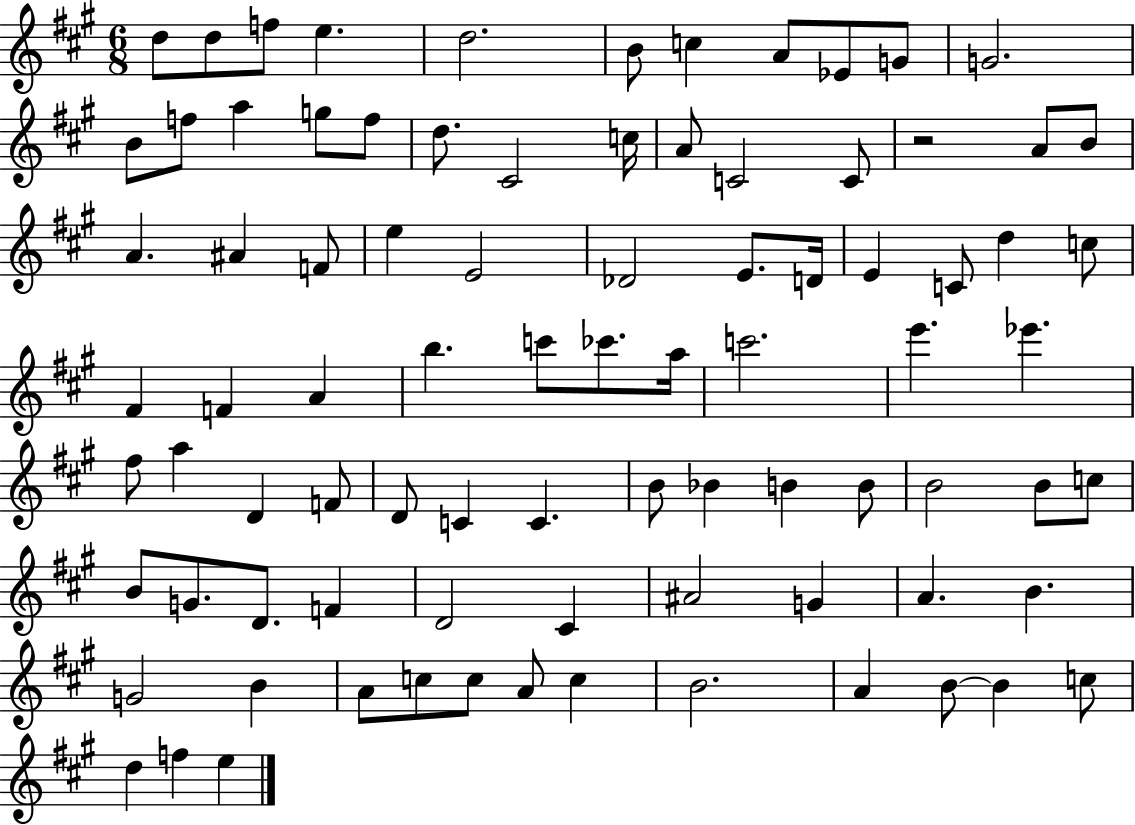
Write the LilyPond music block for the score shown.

{
  \clef treble
  \numericTimeSignature
  \time 6/8
  \key a \major
  d''8 d''8 f''8 e''4. | d''2. | b'8 c''4 a'8 ees'8 g'8 | g'2. | \break b'8 f''8 a''4 g''8 f''8 | d''8. cis'2 c''16 | a'8 c'2 c'8 | r2 a'8 b'8 | \break a'4. ais'4 f'8 | e''4 e'2 | des'2 e'8. d'16 | e'4 c'8 d''4 c''8 | \break fis'4 f'4 a'4 | b''4. c'''8 ces'''8. a''16 | c'''2. | e'''4. ees'''4. | \break fis''8 a''4 d'4 f'8 | d'8 c'4 c'4. | b'8 bes'4 b'4 b'8 | b'2 b'8 c''8 | \break b'8 g'8. d'8. f'4 | d'2 cis'4 | ais'2 g'4 | a'4. b'4. | \break g'2 b'4 | a'8 c''8 c''8 a'8 c''4 | b'2. | a'4 b'8~ b'4 c''8 | \break d''4 f''4 e''4 | \bar "|."
}